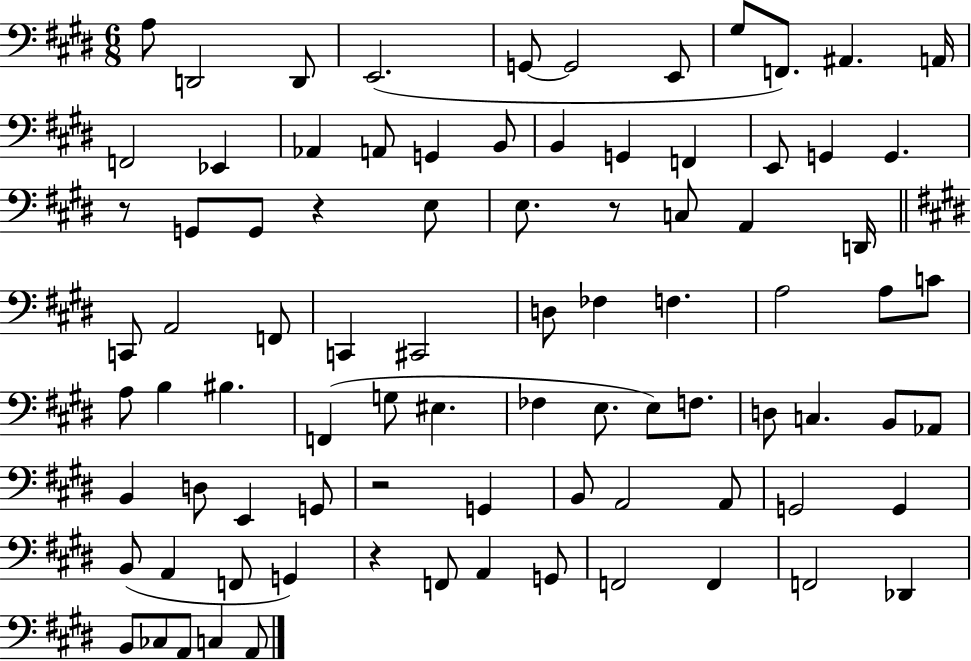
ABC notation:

X:1
T:
M:6/8
L:1/8
K:E clef=bass
A, =D,,4 =D,, | (E,,6 | =G,,- =G,,4 E,, | G, =F,,3/2) ^A,,3 =A,,/2 |
=F,,4 _E,,2 | _A,,2 =A,, =G,,2 B,, | B,,2 =G,,2 =F,,2 | E,, =G,,2 =G,,3 |
z =G,, =G,, z2 E, | E,3/2 z =C, A,,2 =D,,/2 ||
K:E clef=bass
=C,, A,,4 =F,, | =C,,2 ^C,,4 | =D, _F,2 =F,3 | A,4 A, =C |
A, B,2 ^B,3 | (=F,,2 =G, ^E,3 | _F,2 E,3/2 E,) =F,3/2 | =D, =C,3 B,, _A,, |
B,,2 =D, E,,2 =G,, | z4 =G,,2 | B,, A,,4 A,, | =G,,4 =G,,2 |
(B,, A,,2 =F,, =G,,2) | z2 =F,, A,,2 =G,, | =F,,4 =F,,2 | =F,,4 _D,,2 |
B,, _C, A,, =C,2 A,, |]